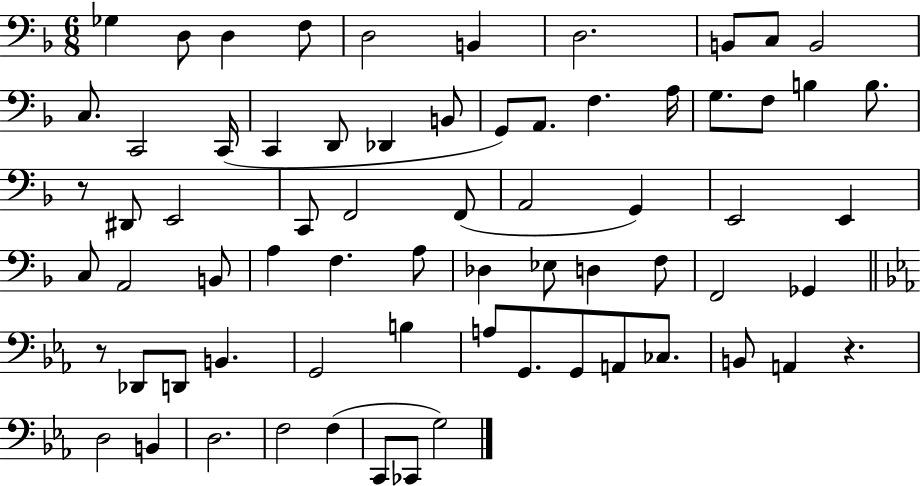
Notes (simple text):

Gb3/q D3/e D3/q F3/e D3/h B2/q D3/h. B2/e C3/e B2/h C3/e. C2/h C2/s C2/q D2/e Db2/q B2/e G2/e A2/e. F3/q. A3/s G3/e. F3/e B3/q B3/e. R/e D#2/e E2/h C2/e F2/h F2/e A2/h G2/q E2/h E2/q C3/e A2/h B2/e A3/q F3/q. A3/e Db3/q Eb3/e D3/q F3/e F2/h Gb2/q R/e Db2/e D2/e B2/q. G2/h B3/q A3/e G2/e. G2/e A2/e Cb3/e. B2/e A2/q R/q. D3/h B2/q D3/h. F3/h F3/q C2/e Cb2/e G3/h